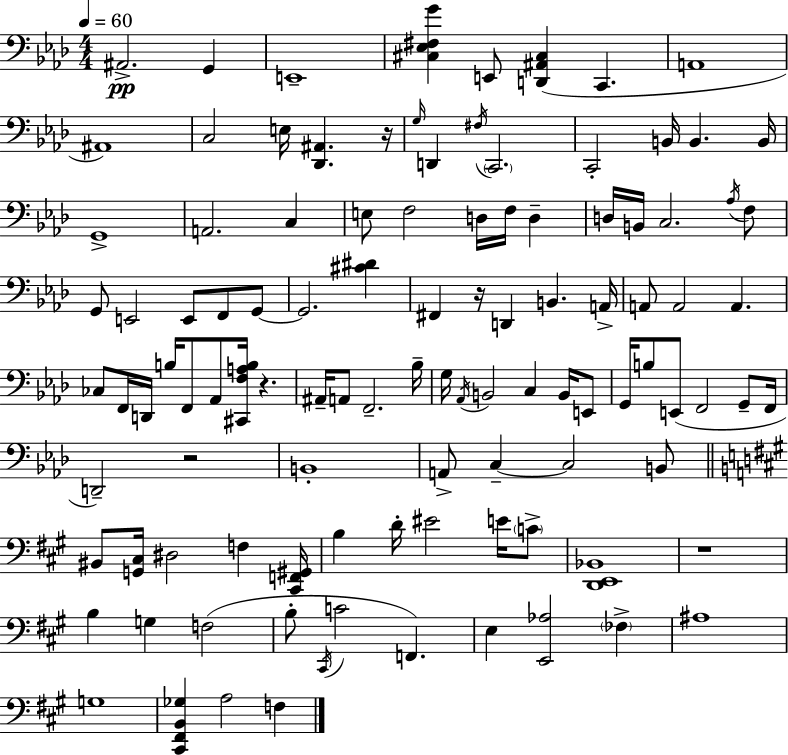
{
  \clef bass
  \numericTimeSignature
  \time 4/4
  \key aes \major
  \tempo 4 = 60
  ais,2.->\pp g,4 | e,1-- | <cis ees fis g'>4 e,8 <d, ais, cis>4( c,4. | a,1 | \break ais,1) | c2 e16 <des, ais,>4. r16 | \grace { g16 } d,4 \acciaccatura { fis16 } \parenthesize c,2. | c,2-. b,16 b,4. b,16 | \break g,1-> | a,2. c4 | e8 f2 d16 f16 d4-- | d16 b,16 c2. \acciaccatura { aes16 } f8 | \break g,8 e,2 e,8 f,8 g,8~ | g,2. <cis' dis'>4 | fis,4 r16 d,4 b,4. a,16-> | a,8 a,2 a,4. | \break ces8 f,16 d,16 b16 f,8 aes,8 <cis, f a b>16 r4. | ais,16-- a,8 f,2.-- bes16-- | g16 \acciaccatura { aes,16 } b,2 c4 b,16 e,8 | g,16 b8 e,8( f,2 g,8-- f,16 | \break d,2--) r2 | b,1-. | a,8-> c4--~ c2 b,8 | \bar "||" \break \key a \major bis,8 <g, cis>16 dis2 f4 <cis, f, gis,>16 | b4 d'16-. eis'2 e'16 \parenthesize c'8-> | <d, e, bes,>1 | r1 | \break b4 g4 f2( | b8-. \acciaccatura { cis,16 } c'2 f,4.) | e4 <e, aes>2 \parenthesize fes4-> | ais1 | \break g1 | <cis, fis, b, ges>4 a2 f4 | \bar "|."
}